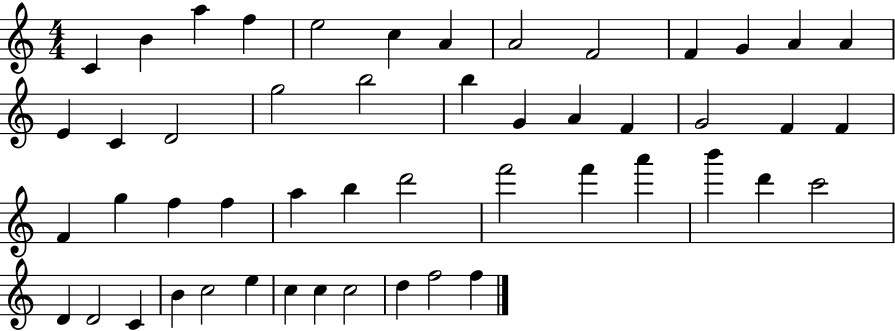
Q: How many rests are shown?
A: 0